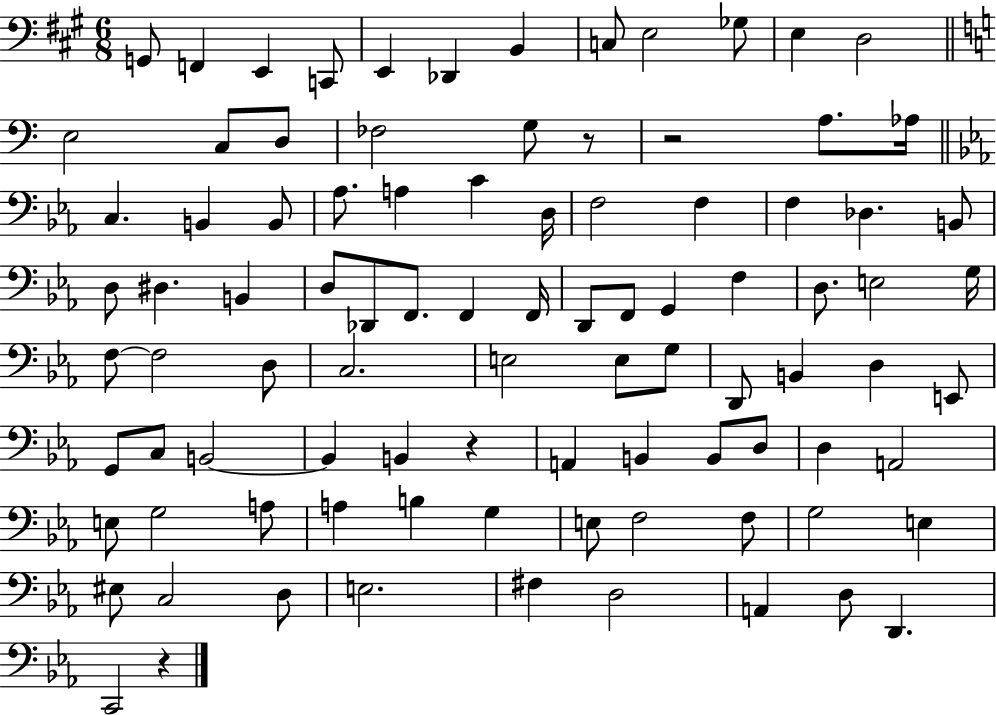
{
  \clef bass
  \numericTimeSignature
  \time 6/8
  \key a \major
  g,8 f,4 e,4 c,8 | e,4 des,4 b,4 | c8 e2 ges8 | e4 d2 | \break \bar "||" \break \key a \minor e2 c8 d8 | fes2 g8 r8 | r2 a8. aes16 | \bar "||" \break \key ees \major c4. b,4 b,8 | aes8. a4 c'4 d16 | f2 f4 | f4 des4. b,8 | \break d8 dis4. b,4 | d8 des,8 f,8. f,4 f,16 | d,8 f,8 g,4 f4 | d8. e2 g16 | \break f8~ f2 d8 | c2. | e2 e8 g8 | d,8 b,4 d4 e,8 | \break g,8 c8 b,2~ | b,4 b,4 r4 | a,4 b,4 b,8 d8 | d4 a,2 | \break e8 g2 a8 | a4 b4 g4 | e8 f2 f8 | g2 e4 | \break eis8 c2 d8 | e2. | fis4 d2 | a,4 d8 d,4. | \break c,2 r4 | \bar "|."
}